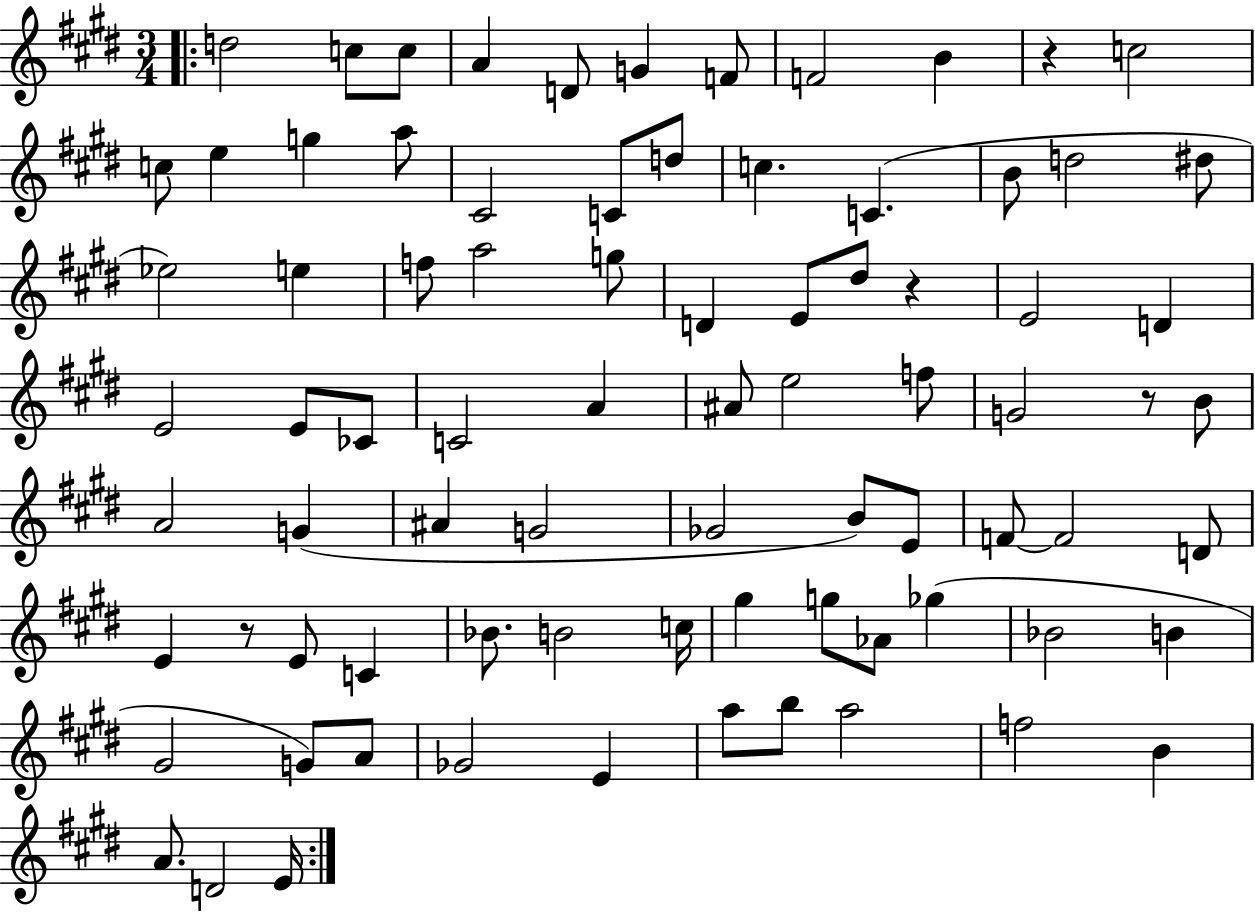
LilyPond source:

{
  \clef treble
  \numericTimeSignature
  \time 3/4
  \key e \major
  \repeat volta 2 { \bar ".|:" d''2 c''8 c''8 | a'4 d'8 g'4 f'8 | f'2 b'4 | r4 c''2 | \break c''8 e''4 g''4 a''8 | cis'2 c'8 d''8 | c''4. c'4.( | b'8 d''2 dis''8 | \break ees''2) e''4 | f''8 a''2 g''8 | d'4 e'8 dis''8 r4 | e'2 d'4 | \break e'2 e'8 ces'8 | c'2 a'4 | ais'8 e''2 f''8 | g'2 r8 b'8 | \break a'2 g'4( | ais'4 g'2 | ges'2 b'8) e'8 | f'8~ f'2 d'8 | \break e'4 r8 e'8 c'4 | bes'8. b'2 c''16 | gis''4 g''8 aes'8 ges''4( | bes'2 b'4 | \break gis'2 g'8) a'8 | ges'2 e'4 | a''8 b''8 a''2 | f''2 b'4 | \break a'8. d'2 e'16 | }
}